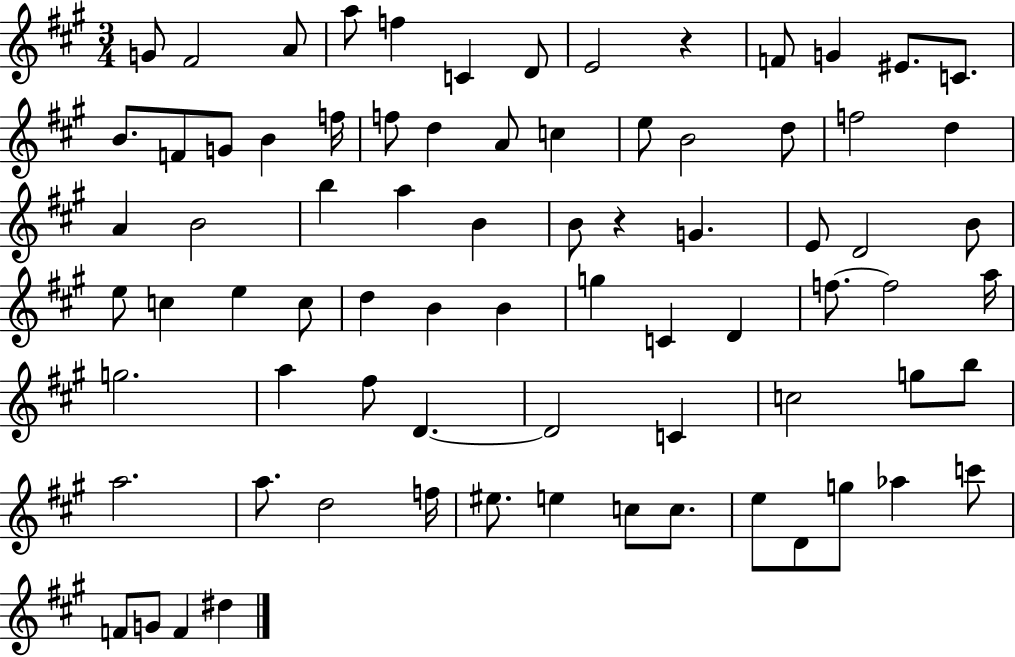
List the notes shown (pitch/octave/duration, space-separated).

G4/e F#4/h A4/e A5/e F5/q C4/q D4/e E4/h R/q F4/e G4/q E#4/e. C4/e. B4/e. F4/e G4/e B4/q F5/s F5/e D5/q A4/e C5/q E5/e B4/h D5/e F5/h D5/q A4/q B4/h B5/q A5/q B4/q B4/e R/q G4/q. E4/e D4/h B4/e E5/e C5/q E5/q C5/e D5/q B4/q B4/q G5/q C4/q D4/q F5/e. F5/h A5/s G5/h. A5/q F#5/e D4/q. D4/h C4/q C5/h G5/e B5/e A5/h. A5/e. D5/h F5/s E#5/e. E5/q C5/e C5/e. E5/e D4/e G5/e Ab5/q C6/e F4/e G4/e F4/q D#5/q